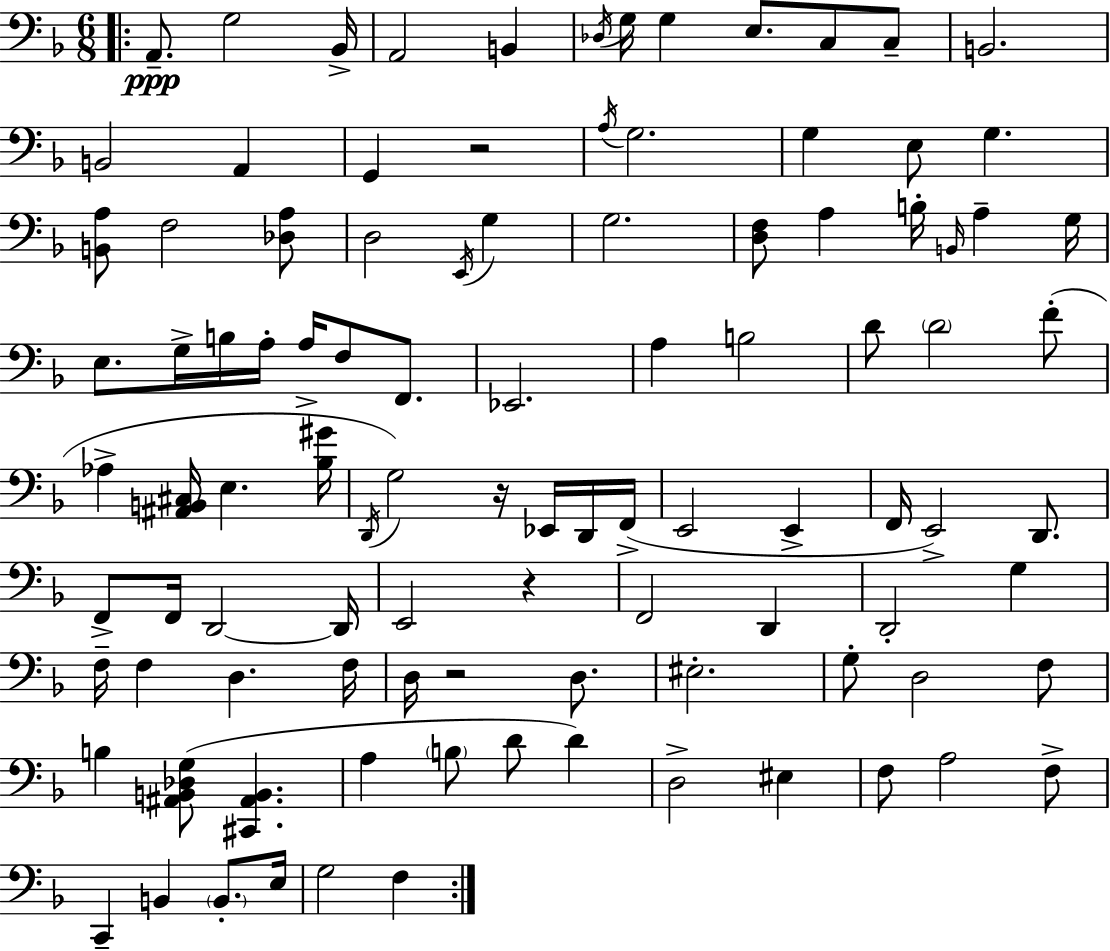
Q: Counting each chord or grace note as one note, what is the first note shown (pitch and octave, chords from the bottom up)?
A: A2